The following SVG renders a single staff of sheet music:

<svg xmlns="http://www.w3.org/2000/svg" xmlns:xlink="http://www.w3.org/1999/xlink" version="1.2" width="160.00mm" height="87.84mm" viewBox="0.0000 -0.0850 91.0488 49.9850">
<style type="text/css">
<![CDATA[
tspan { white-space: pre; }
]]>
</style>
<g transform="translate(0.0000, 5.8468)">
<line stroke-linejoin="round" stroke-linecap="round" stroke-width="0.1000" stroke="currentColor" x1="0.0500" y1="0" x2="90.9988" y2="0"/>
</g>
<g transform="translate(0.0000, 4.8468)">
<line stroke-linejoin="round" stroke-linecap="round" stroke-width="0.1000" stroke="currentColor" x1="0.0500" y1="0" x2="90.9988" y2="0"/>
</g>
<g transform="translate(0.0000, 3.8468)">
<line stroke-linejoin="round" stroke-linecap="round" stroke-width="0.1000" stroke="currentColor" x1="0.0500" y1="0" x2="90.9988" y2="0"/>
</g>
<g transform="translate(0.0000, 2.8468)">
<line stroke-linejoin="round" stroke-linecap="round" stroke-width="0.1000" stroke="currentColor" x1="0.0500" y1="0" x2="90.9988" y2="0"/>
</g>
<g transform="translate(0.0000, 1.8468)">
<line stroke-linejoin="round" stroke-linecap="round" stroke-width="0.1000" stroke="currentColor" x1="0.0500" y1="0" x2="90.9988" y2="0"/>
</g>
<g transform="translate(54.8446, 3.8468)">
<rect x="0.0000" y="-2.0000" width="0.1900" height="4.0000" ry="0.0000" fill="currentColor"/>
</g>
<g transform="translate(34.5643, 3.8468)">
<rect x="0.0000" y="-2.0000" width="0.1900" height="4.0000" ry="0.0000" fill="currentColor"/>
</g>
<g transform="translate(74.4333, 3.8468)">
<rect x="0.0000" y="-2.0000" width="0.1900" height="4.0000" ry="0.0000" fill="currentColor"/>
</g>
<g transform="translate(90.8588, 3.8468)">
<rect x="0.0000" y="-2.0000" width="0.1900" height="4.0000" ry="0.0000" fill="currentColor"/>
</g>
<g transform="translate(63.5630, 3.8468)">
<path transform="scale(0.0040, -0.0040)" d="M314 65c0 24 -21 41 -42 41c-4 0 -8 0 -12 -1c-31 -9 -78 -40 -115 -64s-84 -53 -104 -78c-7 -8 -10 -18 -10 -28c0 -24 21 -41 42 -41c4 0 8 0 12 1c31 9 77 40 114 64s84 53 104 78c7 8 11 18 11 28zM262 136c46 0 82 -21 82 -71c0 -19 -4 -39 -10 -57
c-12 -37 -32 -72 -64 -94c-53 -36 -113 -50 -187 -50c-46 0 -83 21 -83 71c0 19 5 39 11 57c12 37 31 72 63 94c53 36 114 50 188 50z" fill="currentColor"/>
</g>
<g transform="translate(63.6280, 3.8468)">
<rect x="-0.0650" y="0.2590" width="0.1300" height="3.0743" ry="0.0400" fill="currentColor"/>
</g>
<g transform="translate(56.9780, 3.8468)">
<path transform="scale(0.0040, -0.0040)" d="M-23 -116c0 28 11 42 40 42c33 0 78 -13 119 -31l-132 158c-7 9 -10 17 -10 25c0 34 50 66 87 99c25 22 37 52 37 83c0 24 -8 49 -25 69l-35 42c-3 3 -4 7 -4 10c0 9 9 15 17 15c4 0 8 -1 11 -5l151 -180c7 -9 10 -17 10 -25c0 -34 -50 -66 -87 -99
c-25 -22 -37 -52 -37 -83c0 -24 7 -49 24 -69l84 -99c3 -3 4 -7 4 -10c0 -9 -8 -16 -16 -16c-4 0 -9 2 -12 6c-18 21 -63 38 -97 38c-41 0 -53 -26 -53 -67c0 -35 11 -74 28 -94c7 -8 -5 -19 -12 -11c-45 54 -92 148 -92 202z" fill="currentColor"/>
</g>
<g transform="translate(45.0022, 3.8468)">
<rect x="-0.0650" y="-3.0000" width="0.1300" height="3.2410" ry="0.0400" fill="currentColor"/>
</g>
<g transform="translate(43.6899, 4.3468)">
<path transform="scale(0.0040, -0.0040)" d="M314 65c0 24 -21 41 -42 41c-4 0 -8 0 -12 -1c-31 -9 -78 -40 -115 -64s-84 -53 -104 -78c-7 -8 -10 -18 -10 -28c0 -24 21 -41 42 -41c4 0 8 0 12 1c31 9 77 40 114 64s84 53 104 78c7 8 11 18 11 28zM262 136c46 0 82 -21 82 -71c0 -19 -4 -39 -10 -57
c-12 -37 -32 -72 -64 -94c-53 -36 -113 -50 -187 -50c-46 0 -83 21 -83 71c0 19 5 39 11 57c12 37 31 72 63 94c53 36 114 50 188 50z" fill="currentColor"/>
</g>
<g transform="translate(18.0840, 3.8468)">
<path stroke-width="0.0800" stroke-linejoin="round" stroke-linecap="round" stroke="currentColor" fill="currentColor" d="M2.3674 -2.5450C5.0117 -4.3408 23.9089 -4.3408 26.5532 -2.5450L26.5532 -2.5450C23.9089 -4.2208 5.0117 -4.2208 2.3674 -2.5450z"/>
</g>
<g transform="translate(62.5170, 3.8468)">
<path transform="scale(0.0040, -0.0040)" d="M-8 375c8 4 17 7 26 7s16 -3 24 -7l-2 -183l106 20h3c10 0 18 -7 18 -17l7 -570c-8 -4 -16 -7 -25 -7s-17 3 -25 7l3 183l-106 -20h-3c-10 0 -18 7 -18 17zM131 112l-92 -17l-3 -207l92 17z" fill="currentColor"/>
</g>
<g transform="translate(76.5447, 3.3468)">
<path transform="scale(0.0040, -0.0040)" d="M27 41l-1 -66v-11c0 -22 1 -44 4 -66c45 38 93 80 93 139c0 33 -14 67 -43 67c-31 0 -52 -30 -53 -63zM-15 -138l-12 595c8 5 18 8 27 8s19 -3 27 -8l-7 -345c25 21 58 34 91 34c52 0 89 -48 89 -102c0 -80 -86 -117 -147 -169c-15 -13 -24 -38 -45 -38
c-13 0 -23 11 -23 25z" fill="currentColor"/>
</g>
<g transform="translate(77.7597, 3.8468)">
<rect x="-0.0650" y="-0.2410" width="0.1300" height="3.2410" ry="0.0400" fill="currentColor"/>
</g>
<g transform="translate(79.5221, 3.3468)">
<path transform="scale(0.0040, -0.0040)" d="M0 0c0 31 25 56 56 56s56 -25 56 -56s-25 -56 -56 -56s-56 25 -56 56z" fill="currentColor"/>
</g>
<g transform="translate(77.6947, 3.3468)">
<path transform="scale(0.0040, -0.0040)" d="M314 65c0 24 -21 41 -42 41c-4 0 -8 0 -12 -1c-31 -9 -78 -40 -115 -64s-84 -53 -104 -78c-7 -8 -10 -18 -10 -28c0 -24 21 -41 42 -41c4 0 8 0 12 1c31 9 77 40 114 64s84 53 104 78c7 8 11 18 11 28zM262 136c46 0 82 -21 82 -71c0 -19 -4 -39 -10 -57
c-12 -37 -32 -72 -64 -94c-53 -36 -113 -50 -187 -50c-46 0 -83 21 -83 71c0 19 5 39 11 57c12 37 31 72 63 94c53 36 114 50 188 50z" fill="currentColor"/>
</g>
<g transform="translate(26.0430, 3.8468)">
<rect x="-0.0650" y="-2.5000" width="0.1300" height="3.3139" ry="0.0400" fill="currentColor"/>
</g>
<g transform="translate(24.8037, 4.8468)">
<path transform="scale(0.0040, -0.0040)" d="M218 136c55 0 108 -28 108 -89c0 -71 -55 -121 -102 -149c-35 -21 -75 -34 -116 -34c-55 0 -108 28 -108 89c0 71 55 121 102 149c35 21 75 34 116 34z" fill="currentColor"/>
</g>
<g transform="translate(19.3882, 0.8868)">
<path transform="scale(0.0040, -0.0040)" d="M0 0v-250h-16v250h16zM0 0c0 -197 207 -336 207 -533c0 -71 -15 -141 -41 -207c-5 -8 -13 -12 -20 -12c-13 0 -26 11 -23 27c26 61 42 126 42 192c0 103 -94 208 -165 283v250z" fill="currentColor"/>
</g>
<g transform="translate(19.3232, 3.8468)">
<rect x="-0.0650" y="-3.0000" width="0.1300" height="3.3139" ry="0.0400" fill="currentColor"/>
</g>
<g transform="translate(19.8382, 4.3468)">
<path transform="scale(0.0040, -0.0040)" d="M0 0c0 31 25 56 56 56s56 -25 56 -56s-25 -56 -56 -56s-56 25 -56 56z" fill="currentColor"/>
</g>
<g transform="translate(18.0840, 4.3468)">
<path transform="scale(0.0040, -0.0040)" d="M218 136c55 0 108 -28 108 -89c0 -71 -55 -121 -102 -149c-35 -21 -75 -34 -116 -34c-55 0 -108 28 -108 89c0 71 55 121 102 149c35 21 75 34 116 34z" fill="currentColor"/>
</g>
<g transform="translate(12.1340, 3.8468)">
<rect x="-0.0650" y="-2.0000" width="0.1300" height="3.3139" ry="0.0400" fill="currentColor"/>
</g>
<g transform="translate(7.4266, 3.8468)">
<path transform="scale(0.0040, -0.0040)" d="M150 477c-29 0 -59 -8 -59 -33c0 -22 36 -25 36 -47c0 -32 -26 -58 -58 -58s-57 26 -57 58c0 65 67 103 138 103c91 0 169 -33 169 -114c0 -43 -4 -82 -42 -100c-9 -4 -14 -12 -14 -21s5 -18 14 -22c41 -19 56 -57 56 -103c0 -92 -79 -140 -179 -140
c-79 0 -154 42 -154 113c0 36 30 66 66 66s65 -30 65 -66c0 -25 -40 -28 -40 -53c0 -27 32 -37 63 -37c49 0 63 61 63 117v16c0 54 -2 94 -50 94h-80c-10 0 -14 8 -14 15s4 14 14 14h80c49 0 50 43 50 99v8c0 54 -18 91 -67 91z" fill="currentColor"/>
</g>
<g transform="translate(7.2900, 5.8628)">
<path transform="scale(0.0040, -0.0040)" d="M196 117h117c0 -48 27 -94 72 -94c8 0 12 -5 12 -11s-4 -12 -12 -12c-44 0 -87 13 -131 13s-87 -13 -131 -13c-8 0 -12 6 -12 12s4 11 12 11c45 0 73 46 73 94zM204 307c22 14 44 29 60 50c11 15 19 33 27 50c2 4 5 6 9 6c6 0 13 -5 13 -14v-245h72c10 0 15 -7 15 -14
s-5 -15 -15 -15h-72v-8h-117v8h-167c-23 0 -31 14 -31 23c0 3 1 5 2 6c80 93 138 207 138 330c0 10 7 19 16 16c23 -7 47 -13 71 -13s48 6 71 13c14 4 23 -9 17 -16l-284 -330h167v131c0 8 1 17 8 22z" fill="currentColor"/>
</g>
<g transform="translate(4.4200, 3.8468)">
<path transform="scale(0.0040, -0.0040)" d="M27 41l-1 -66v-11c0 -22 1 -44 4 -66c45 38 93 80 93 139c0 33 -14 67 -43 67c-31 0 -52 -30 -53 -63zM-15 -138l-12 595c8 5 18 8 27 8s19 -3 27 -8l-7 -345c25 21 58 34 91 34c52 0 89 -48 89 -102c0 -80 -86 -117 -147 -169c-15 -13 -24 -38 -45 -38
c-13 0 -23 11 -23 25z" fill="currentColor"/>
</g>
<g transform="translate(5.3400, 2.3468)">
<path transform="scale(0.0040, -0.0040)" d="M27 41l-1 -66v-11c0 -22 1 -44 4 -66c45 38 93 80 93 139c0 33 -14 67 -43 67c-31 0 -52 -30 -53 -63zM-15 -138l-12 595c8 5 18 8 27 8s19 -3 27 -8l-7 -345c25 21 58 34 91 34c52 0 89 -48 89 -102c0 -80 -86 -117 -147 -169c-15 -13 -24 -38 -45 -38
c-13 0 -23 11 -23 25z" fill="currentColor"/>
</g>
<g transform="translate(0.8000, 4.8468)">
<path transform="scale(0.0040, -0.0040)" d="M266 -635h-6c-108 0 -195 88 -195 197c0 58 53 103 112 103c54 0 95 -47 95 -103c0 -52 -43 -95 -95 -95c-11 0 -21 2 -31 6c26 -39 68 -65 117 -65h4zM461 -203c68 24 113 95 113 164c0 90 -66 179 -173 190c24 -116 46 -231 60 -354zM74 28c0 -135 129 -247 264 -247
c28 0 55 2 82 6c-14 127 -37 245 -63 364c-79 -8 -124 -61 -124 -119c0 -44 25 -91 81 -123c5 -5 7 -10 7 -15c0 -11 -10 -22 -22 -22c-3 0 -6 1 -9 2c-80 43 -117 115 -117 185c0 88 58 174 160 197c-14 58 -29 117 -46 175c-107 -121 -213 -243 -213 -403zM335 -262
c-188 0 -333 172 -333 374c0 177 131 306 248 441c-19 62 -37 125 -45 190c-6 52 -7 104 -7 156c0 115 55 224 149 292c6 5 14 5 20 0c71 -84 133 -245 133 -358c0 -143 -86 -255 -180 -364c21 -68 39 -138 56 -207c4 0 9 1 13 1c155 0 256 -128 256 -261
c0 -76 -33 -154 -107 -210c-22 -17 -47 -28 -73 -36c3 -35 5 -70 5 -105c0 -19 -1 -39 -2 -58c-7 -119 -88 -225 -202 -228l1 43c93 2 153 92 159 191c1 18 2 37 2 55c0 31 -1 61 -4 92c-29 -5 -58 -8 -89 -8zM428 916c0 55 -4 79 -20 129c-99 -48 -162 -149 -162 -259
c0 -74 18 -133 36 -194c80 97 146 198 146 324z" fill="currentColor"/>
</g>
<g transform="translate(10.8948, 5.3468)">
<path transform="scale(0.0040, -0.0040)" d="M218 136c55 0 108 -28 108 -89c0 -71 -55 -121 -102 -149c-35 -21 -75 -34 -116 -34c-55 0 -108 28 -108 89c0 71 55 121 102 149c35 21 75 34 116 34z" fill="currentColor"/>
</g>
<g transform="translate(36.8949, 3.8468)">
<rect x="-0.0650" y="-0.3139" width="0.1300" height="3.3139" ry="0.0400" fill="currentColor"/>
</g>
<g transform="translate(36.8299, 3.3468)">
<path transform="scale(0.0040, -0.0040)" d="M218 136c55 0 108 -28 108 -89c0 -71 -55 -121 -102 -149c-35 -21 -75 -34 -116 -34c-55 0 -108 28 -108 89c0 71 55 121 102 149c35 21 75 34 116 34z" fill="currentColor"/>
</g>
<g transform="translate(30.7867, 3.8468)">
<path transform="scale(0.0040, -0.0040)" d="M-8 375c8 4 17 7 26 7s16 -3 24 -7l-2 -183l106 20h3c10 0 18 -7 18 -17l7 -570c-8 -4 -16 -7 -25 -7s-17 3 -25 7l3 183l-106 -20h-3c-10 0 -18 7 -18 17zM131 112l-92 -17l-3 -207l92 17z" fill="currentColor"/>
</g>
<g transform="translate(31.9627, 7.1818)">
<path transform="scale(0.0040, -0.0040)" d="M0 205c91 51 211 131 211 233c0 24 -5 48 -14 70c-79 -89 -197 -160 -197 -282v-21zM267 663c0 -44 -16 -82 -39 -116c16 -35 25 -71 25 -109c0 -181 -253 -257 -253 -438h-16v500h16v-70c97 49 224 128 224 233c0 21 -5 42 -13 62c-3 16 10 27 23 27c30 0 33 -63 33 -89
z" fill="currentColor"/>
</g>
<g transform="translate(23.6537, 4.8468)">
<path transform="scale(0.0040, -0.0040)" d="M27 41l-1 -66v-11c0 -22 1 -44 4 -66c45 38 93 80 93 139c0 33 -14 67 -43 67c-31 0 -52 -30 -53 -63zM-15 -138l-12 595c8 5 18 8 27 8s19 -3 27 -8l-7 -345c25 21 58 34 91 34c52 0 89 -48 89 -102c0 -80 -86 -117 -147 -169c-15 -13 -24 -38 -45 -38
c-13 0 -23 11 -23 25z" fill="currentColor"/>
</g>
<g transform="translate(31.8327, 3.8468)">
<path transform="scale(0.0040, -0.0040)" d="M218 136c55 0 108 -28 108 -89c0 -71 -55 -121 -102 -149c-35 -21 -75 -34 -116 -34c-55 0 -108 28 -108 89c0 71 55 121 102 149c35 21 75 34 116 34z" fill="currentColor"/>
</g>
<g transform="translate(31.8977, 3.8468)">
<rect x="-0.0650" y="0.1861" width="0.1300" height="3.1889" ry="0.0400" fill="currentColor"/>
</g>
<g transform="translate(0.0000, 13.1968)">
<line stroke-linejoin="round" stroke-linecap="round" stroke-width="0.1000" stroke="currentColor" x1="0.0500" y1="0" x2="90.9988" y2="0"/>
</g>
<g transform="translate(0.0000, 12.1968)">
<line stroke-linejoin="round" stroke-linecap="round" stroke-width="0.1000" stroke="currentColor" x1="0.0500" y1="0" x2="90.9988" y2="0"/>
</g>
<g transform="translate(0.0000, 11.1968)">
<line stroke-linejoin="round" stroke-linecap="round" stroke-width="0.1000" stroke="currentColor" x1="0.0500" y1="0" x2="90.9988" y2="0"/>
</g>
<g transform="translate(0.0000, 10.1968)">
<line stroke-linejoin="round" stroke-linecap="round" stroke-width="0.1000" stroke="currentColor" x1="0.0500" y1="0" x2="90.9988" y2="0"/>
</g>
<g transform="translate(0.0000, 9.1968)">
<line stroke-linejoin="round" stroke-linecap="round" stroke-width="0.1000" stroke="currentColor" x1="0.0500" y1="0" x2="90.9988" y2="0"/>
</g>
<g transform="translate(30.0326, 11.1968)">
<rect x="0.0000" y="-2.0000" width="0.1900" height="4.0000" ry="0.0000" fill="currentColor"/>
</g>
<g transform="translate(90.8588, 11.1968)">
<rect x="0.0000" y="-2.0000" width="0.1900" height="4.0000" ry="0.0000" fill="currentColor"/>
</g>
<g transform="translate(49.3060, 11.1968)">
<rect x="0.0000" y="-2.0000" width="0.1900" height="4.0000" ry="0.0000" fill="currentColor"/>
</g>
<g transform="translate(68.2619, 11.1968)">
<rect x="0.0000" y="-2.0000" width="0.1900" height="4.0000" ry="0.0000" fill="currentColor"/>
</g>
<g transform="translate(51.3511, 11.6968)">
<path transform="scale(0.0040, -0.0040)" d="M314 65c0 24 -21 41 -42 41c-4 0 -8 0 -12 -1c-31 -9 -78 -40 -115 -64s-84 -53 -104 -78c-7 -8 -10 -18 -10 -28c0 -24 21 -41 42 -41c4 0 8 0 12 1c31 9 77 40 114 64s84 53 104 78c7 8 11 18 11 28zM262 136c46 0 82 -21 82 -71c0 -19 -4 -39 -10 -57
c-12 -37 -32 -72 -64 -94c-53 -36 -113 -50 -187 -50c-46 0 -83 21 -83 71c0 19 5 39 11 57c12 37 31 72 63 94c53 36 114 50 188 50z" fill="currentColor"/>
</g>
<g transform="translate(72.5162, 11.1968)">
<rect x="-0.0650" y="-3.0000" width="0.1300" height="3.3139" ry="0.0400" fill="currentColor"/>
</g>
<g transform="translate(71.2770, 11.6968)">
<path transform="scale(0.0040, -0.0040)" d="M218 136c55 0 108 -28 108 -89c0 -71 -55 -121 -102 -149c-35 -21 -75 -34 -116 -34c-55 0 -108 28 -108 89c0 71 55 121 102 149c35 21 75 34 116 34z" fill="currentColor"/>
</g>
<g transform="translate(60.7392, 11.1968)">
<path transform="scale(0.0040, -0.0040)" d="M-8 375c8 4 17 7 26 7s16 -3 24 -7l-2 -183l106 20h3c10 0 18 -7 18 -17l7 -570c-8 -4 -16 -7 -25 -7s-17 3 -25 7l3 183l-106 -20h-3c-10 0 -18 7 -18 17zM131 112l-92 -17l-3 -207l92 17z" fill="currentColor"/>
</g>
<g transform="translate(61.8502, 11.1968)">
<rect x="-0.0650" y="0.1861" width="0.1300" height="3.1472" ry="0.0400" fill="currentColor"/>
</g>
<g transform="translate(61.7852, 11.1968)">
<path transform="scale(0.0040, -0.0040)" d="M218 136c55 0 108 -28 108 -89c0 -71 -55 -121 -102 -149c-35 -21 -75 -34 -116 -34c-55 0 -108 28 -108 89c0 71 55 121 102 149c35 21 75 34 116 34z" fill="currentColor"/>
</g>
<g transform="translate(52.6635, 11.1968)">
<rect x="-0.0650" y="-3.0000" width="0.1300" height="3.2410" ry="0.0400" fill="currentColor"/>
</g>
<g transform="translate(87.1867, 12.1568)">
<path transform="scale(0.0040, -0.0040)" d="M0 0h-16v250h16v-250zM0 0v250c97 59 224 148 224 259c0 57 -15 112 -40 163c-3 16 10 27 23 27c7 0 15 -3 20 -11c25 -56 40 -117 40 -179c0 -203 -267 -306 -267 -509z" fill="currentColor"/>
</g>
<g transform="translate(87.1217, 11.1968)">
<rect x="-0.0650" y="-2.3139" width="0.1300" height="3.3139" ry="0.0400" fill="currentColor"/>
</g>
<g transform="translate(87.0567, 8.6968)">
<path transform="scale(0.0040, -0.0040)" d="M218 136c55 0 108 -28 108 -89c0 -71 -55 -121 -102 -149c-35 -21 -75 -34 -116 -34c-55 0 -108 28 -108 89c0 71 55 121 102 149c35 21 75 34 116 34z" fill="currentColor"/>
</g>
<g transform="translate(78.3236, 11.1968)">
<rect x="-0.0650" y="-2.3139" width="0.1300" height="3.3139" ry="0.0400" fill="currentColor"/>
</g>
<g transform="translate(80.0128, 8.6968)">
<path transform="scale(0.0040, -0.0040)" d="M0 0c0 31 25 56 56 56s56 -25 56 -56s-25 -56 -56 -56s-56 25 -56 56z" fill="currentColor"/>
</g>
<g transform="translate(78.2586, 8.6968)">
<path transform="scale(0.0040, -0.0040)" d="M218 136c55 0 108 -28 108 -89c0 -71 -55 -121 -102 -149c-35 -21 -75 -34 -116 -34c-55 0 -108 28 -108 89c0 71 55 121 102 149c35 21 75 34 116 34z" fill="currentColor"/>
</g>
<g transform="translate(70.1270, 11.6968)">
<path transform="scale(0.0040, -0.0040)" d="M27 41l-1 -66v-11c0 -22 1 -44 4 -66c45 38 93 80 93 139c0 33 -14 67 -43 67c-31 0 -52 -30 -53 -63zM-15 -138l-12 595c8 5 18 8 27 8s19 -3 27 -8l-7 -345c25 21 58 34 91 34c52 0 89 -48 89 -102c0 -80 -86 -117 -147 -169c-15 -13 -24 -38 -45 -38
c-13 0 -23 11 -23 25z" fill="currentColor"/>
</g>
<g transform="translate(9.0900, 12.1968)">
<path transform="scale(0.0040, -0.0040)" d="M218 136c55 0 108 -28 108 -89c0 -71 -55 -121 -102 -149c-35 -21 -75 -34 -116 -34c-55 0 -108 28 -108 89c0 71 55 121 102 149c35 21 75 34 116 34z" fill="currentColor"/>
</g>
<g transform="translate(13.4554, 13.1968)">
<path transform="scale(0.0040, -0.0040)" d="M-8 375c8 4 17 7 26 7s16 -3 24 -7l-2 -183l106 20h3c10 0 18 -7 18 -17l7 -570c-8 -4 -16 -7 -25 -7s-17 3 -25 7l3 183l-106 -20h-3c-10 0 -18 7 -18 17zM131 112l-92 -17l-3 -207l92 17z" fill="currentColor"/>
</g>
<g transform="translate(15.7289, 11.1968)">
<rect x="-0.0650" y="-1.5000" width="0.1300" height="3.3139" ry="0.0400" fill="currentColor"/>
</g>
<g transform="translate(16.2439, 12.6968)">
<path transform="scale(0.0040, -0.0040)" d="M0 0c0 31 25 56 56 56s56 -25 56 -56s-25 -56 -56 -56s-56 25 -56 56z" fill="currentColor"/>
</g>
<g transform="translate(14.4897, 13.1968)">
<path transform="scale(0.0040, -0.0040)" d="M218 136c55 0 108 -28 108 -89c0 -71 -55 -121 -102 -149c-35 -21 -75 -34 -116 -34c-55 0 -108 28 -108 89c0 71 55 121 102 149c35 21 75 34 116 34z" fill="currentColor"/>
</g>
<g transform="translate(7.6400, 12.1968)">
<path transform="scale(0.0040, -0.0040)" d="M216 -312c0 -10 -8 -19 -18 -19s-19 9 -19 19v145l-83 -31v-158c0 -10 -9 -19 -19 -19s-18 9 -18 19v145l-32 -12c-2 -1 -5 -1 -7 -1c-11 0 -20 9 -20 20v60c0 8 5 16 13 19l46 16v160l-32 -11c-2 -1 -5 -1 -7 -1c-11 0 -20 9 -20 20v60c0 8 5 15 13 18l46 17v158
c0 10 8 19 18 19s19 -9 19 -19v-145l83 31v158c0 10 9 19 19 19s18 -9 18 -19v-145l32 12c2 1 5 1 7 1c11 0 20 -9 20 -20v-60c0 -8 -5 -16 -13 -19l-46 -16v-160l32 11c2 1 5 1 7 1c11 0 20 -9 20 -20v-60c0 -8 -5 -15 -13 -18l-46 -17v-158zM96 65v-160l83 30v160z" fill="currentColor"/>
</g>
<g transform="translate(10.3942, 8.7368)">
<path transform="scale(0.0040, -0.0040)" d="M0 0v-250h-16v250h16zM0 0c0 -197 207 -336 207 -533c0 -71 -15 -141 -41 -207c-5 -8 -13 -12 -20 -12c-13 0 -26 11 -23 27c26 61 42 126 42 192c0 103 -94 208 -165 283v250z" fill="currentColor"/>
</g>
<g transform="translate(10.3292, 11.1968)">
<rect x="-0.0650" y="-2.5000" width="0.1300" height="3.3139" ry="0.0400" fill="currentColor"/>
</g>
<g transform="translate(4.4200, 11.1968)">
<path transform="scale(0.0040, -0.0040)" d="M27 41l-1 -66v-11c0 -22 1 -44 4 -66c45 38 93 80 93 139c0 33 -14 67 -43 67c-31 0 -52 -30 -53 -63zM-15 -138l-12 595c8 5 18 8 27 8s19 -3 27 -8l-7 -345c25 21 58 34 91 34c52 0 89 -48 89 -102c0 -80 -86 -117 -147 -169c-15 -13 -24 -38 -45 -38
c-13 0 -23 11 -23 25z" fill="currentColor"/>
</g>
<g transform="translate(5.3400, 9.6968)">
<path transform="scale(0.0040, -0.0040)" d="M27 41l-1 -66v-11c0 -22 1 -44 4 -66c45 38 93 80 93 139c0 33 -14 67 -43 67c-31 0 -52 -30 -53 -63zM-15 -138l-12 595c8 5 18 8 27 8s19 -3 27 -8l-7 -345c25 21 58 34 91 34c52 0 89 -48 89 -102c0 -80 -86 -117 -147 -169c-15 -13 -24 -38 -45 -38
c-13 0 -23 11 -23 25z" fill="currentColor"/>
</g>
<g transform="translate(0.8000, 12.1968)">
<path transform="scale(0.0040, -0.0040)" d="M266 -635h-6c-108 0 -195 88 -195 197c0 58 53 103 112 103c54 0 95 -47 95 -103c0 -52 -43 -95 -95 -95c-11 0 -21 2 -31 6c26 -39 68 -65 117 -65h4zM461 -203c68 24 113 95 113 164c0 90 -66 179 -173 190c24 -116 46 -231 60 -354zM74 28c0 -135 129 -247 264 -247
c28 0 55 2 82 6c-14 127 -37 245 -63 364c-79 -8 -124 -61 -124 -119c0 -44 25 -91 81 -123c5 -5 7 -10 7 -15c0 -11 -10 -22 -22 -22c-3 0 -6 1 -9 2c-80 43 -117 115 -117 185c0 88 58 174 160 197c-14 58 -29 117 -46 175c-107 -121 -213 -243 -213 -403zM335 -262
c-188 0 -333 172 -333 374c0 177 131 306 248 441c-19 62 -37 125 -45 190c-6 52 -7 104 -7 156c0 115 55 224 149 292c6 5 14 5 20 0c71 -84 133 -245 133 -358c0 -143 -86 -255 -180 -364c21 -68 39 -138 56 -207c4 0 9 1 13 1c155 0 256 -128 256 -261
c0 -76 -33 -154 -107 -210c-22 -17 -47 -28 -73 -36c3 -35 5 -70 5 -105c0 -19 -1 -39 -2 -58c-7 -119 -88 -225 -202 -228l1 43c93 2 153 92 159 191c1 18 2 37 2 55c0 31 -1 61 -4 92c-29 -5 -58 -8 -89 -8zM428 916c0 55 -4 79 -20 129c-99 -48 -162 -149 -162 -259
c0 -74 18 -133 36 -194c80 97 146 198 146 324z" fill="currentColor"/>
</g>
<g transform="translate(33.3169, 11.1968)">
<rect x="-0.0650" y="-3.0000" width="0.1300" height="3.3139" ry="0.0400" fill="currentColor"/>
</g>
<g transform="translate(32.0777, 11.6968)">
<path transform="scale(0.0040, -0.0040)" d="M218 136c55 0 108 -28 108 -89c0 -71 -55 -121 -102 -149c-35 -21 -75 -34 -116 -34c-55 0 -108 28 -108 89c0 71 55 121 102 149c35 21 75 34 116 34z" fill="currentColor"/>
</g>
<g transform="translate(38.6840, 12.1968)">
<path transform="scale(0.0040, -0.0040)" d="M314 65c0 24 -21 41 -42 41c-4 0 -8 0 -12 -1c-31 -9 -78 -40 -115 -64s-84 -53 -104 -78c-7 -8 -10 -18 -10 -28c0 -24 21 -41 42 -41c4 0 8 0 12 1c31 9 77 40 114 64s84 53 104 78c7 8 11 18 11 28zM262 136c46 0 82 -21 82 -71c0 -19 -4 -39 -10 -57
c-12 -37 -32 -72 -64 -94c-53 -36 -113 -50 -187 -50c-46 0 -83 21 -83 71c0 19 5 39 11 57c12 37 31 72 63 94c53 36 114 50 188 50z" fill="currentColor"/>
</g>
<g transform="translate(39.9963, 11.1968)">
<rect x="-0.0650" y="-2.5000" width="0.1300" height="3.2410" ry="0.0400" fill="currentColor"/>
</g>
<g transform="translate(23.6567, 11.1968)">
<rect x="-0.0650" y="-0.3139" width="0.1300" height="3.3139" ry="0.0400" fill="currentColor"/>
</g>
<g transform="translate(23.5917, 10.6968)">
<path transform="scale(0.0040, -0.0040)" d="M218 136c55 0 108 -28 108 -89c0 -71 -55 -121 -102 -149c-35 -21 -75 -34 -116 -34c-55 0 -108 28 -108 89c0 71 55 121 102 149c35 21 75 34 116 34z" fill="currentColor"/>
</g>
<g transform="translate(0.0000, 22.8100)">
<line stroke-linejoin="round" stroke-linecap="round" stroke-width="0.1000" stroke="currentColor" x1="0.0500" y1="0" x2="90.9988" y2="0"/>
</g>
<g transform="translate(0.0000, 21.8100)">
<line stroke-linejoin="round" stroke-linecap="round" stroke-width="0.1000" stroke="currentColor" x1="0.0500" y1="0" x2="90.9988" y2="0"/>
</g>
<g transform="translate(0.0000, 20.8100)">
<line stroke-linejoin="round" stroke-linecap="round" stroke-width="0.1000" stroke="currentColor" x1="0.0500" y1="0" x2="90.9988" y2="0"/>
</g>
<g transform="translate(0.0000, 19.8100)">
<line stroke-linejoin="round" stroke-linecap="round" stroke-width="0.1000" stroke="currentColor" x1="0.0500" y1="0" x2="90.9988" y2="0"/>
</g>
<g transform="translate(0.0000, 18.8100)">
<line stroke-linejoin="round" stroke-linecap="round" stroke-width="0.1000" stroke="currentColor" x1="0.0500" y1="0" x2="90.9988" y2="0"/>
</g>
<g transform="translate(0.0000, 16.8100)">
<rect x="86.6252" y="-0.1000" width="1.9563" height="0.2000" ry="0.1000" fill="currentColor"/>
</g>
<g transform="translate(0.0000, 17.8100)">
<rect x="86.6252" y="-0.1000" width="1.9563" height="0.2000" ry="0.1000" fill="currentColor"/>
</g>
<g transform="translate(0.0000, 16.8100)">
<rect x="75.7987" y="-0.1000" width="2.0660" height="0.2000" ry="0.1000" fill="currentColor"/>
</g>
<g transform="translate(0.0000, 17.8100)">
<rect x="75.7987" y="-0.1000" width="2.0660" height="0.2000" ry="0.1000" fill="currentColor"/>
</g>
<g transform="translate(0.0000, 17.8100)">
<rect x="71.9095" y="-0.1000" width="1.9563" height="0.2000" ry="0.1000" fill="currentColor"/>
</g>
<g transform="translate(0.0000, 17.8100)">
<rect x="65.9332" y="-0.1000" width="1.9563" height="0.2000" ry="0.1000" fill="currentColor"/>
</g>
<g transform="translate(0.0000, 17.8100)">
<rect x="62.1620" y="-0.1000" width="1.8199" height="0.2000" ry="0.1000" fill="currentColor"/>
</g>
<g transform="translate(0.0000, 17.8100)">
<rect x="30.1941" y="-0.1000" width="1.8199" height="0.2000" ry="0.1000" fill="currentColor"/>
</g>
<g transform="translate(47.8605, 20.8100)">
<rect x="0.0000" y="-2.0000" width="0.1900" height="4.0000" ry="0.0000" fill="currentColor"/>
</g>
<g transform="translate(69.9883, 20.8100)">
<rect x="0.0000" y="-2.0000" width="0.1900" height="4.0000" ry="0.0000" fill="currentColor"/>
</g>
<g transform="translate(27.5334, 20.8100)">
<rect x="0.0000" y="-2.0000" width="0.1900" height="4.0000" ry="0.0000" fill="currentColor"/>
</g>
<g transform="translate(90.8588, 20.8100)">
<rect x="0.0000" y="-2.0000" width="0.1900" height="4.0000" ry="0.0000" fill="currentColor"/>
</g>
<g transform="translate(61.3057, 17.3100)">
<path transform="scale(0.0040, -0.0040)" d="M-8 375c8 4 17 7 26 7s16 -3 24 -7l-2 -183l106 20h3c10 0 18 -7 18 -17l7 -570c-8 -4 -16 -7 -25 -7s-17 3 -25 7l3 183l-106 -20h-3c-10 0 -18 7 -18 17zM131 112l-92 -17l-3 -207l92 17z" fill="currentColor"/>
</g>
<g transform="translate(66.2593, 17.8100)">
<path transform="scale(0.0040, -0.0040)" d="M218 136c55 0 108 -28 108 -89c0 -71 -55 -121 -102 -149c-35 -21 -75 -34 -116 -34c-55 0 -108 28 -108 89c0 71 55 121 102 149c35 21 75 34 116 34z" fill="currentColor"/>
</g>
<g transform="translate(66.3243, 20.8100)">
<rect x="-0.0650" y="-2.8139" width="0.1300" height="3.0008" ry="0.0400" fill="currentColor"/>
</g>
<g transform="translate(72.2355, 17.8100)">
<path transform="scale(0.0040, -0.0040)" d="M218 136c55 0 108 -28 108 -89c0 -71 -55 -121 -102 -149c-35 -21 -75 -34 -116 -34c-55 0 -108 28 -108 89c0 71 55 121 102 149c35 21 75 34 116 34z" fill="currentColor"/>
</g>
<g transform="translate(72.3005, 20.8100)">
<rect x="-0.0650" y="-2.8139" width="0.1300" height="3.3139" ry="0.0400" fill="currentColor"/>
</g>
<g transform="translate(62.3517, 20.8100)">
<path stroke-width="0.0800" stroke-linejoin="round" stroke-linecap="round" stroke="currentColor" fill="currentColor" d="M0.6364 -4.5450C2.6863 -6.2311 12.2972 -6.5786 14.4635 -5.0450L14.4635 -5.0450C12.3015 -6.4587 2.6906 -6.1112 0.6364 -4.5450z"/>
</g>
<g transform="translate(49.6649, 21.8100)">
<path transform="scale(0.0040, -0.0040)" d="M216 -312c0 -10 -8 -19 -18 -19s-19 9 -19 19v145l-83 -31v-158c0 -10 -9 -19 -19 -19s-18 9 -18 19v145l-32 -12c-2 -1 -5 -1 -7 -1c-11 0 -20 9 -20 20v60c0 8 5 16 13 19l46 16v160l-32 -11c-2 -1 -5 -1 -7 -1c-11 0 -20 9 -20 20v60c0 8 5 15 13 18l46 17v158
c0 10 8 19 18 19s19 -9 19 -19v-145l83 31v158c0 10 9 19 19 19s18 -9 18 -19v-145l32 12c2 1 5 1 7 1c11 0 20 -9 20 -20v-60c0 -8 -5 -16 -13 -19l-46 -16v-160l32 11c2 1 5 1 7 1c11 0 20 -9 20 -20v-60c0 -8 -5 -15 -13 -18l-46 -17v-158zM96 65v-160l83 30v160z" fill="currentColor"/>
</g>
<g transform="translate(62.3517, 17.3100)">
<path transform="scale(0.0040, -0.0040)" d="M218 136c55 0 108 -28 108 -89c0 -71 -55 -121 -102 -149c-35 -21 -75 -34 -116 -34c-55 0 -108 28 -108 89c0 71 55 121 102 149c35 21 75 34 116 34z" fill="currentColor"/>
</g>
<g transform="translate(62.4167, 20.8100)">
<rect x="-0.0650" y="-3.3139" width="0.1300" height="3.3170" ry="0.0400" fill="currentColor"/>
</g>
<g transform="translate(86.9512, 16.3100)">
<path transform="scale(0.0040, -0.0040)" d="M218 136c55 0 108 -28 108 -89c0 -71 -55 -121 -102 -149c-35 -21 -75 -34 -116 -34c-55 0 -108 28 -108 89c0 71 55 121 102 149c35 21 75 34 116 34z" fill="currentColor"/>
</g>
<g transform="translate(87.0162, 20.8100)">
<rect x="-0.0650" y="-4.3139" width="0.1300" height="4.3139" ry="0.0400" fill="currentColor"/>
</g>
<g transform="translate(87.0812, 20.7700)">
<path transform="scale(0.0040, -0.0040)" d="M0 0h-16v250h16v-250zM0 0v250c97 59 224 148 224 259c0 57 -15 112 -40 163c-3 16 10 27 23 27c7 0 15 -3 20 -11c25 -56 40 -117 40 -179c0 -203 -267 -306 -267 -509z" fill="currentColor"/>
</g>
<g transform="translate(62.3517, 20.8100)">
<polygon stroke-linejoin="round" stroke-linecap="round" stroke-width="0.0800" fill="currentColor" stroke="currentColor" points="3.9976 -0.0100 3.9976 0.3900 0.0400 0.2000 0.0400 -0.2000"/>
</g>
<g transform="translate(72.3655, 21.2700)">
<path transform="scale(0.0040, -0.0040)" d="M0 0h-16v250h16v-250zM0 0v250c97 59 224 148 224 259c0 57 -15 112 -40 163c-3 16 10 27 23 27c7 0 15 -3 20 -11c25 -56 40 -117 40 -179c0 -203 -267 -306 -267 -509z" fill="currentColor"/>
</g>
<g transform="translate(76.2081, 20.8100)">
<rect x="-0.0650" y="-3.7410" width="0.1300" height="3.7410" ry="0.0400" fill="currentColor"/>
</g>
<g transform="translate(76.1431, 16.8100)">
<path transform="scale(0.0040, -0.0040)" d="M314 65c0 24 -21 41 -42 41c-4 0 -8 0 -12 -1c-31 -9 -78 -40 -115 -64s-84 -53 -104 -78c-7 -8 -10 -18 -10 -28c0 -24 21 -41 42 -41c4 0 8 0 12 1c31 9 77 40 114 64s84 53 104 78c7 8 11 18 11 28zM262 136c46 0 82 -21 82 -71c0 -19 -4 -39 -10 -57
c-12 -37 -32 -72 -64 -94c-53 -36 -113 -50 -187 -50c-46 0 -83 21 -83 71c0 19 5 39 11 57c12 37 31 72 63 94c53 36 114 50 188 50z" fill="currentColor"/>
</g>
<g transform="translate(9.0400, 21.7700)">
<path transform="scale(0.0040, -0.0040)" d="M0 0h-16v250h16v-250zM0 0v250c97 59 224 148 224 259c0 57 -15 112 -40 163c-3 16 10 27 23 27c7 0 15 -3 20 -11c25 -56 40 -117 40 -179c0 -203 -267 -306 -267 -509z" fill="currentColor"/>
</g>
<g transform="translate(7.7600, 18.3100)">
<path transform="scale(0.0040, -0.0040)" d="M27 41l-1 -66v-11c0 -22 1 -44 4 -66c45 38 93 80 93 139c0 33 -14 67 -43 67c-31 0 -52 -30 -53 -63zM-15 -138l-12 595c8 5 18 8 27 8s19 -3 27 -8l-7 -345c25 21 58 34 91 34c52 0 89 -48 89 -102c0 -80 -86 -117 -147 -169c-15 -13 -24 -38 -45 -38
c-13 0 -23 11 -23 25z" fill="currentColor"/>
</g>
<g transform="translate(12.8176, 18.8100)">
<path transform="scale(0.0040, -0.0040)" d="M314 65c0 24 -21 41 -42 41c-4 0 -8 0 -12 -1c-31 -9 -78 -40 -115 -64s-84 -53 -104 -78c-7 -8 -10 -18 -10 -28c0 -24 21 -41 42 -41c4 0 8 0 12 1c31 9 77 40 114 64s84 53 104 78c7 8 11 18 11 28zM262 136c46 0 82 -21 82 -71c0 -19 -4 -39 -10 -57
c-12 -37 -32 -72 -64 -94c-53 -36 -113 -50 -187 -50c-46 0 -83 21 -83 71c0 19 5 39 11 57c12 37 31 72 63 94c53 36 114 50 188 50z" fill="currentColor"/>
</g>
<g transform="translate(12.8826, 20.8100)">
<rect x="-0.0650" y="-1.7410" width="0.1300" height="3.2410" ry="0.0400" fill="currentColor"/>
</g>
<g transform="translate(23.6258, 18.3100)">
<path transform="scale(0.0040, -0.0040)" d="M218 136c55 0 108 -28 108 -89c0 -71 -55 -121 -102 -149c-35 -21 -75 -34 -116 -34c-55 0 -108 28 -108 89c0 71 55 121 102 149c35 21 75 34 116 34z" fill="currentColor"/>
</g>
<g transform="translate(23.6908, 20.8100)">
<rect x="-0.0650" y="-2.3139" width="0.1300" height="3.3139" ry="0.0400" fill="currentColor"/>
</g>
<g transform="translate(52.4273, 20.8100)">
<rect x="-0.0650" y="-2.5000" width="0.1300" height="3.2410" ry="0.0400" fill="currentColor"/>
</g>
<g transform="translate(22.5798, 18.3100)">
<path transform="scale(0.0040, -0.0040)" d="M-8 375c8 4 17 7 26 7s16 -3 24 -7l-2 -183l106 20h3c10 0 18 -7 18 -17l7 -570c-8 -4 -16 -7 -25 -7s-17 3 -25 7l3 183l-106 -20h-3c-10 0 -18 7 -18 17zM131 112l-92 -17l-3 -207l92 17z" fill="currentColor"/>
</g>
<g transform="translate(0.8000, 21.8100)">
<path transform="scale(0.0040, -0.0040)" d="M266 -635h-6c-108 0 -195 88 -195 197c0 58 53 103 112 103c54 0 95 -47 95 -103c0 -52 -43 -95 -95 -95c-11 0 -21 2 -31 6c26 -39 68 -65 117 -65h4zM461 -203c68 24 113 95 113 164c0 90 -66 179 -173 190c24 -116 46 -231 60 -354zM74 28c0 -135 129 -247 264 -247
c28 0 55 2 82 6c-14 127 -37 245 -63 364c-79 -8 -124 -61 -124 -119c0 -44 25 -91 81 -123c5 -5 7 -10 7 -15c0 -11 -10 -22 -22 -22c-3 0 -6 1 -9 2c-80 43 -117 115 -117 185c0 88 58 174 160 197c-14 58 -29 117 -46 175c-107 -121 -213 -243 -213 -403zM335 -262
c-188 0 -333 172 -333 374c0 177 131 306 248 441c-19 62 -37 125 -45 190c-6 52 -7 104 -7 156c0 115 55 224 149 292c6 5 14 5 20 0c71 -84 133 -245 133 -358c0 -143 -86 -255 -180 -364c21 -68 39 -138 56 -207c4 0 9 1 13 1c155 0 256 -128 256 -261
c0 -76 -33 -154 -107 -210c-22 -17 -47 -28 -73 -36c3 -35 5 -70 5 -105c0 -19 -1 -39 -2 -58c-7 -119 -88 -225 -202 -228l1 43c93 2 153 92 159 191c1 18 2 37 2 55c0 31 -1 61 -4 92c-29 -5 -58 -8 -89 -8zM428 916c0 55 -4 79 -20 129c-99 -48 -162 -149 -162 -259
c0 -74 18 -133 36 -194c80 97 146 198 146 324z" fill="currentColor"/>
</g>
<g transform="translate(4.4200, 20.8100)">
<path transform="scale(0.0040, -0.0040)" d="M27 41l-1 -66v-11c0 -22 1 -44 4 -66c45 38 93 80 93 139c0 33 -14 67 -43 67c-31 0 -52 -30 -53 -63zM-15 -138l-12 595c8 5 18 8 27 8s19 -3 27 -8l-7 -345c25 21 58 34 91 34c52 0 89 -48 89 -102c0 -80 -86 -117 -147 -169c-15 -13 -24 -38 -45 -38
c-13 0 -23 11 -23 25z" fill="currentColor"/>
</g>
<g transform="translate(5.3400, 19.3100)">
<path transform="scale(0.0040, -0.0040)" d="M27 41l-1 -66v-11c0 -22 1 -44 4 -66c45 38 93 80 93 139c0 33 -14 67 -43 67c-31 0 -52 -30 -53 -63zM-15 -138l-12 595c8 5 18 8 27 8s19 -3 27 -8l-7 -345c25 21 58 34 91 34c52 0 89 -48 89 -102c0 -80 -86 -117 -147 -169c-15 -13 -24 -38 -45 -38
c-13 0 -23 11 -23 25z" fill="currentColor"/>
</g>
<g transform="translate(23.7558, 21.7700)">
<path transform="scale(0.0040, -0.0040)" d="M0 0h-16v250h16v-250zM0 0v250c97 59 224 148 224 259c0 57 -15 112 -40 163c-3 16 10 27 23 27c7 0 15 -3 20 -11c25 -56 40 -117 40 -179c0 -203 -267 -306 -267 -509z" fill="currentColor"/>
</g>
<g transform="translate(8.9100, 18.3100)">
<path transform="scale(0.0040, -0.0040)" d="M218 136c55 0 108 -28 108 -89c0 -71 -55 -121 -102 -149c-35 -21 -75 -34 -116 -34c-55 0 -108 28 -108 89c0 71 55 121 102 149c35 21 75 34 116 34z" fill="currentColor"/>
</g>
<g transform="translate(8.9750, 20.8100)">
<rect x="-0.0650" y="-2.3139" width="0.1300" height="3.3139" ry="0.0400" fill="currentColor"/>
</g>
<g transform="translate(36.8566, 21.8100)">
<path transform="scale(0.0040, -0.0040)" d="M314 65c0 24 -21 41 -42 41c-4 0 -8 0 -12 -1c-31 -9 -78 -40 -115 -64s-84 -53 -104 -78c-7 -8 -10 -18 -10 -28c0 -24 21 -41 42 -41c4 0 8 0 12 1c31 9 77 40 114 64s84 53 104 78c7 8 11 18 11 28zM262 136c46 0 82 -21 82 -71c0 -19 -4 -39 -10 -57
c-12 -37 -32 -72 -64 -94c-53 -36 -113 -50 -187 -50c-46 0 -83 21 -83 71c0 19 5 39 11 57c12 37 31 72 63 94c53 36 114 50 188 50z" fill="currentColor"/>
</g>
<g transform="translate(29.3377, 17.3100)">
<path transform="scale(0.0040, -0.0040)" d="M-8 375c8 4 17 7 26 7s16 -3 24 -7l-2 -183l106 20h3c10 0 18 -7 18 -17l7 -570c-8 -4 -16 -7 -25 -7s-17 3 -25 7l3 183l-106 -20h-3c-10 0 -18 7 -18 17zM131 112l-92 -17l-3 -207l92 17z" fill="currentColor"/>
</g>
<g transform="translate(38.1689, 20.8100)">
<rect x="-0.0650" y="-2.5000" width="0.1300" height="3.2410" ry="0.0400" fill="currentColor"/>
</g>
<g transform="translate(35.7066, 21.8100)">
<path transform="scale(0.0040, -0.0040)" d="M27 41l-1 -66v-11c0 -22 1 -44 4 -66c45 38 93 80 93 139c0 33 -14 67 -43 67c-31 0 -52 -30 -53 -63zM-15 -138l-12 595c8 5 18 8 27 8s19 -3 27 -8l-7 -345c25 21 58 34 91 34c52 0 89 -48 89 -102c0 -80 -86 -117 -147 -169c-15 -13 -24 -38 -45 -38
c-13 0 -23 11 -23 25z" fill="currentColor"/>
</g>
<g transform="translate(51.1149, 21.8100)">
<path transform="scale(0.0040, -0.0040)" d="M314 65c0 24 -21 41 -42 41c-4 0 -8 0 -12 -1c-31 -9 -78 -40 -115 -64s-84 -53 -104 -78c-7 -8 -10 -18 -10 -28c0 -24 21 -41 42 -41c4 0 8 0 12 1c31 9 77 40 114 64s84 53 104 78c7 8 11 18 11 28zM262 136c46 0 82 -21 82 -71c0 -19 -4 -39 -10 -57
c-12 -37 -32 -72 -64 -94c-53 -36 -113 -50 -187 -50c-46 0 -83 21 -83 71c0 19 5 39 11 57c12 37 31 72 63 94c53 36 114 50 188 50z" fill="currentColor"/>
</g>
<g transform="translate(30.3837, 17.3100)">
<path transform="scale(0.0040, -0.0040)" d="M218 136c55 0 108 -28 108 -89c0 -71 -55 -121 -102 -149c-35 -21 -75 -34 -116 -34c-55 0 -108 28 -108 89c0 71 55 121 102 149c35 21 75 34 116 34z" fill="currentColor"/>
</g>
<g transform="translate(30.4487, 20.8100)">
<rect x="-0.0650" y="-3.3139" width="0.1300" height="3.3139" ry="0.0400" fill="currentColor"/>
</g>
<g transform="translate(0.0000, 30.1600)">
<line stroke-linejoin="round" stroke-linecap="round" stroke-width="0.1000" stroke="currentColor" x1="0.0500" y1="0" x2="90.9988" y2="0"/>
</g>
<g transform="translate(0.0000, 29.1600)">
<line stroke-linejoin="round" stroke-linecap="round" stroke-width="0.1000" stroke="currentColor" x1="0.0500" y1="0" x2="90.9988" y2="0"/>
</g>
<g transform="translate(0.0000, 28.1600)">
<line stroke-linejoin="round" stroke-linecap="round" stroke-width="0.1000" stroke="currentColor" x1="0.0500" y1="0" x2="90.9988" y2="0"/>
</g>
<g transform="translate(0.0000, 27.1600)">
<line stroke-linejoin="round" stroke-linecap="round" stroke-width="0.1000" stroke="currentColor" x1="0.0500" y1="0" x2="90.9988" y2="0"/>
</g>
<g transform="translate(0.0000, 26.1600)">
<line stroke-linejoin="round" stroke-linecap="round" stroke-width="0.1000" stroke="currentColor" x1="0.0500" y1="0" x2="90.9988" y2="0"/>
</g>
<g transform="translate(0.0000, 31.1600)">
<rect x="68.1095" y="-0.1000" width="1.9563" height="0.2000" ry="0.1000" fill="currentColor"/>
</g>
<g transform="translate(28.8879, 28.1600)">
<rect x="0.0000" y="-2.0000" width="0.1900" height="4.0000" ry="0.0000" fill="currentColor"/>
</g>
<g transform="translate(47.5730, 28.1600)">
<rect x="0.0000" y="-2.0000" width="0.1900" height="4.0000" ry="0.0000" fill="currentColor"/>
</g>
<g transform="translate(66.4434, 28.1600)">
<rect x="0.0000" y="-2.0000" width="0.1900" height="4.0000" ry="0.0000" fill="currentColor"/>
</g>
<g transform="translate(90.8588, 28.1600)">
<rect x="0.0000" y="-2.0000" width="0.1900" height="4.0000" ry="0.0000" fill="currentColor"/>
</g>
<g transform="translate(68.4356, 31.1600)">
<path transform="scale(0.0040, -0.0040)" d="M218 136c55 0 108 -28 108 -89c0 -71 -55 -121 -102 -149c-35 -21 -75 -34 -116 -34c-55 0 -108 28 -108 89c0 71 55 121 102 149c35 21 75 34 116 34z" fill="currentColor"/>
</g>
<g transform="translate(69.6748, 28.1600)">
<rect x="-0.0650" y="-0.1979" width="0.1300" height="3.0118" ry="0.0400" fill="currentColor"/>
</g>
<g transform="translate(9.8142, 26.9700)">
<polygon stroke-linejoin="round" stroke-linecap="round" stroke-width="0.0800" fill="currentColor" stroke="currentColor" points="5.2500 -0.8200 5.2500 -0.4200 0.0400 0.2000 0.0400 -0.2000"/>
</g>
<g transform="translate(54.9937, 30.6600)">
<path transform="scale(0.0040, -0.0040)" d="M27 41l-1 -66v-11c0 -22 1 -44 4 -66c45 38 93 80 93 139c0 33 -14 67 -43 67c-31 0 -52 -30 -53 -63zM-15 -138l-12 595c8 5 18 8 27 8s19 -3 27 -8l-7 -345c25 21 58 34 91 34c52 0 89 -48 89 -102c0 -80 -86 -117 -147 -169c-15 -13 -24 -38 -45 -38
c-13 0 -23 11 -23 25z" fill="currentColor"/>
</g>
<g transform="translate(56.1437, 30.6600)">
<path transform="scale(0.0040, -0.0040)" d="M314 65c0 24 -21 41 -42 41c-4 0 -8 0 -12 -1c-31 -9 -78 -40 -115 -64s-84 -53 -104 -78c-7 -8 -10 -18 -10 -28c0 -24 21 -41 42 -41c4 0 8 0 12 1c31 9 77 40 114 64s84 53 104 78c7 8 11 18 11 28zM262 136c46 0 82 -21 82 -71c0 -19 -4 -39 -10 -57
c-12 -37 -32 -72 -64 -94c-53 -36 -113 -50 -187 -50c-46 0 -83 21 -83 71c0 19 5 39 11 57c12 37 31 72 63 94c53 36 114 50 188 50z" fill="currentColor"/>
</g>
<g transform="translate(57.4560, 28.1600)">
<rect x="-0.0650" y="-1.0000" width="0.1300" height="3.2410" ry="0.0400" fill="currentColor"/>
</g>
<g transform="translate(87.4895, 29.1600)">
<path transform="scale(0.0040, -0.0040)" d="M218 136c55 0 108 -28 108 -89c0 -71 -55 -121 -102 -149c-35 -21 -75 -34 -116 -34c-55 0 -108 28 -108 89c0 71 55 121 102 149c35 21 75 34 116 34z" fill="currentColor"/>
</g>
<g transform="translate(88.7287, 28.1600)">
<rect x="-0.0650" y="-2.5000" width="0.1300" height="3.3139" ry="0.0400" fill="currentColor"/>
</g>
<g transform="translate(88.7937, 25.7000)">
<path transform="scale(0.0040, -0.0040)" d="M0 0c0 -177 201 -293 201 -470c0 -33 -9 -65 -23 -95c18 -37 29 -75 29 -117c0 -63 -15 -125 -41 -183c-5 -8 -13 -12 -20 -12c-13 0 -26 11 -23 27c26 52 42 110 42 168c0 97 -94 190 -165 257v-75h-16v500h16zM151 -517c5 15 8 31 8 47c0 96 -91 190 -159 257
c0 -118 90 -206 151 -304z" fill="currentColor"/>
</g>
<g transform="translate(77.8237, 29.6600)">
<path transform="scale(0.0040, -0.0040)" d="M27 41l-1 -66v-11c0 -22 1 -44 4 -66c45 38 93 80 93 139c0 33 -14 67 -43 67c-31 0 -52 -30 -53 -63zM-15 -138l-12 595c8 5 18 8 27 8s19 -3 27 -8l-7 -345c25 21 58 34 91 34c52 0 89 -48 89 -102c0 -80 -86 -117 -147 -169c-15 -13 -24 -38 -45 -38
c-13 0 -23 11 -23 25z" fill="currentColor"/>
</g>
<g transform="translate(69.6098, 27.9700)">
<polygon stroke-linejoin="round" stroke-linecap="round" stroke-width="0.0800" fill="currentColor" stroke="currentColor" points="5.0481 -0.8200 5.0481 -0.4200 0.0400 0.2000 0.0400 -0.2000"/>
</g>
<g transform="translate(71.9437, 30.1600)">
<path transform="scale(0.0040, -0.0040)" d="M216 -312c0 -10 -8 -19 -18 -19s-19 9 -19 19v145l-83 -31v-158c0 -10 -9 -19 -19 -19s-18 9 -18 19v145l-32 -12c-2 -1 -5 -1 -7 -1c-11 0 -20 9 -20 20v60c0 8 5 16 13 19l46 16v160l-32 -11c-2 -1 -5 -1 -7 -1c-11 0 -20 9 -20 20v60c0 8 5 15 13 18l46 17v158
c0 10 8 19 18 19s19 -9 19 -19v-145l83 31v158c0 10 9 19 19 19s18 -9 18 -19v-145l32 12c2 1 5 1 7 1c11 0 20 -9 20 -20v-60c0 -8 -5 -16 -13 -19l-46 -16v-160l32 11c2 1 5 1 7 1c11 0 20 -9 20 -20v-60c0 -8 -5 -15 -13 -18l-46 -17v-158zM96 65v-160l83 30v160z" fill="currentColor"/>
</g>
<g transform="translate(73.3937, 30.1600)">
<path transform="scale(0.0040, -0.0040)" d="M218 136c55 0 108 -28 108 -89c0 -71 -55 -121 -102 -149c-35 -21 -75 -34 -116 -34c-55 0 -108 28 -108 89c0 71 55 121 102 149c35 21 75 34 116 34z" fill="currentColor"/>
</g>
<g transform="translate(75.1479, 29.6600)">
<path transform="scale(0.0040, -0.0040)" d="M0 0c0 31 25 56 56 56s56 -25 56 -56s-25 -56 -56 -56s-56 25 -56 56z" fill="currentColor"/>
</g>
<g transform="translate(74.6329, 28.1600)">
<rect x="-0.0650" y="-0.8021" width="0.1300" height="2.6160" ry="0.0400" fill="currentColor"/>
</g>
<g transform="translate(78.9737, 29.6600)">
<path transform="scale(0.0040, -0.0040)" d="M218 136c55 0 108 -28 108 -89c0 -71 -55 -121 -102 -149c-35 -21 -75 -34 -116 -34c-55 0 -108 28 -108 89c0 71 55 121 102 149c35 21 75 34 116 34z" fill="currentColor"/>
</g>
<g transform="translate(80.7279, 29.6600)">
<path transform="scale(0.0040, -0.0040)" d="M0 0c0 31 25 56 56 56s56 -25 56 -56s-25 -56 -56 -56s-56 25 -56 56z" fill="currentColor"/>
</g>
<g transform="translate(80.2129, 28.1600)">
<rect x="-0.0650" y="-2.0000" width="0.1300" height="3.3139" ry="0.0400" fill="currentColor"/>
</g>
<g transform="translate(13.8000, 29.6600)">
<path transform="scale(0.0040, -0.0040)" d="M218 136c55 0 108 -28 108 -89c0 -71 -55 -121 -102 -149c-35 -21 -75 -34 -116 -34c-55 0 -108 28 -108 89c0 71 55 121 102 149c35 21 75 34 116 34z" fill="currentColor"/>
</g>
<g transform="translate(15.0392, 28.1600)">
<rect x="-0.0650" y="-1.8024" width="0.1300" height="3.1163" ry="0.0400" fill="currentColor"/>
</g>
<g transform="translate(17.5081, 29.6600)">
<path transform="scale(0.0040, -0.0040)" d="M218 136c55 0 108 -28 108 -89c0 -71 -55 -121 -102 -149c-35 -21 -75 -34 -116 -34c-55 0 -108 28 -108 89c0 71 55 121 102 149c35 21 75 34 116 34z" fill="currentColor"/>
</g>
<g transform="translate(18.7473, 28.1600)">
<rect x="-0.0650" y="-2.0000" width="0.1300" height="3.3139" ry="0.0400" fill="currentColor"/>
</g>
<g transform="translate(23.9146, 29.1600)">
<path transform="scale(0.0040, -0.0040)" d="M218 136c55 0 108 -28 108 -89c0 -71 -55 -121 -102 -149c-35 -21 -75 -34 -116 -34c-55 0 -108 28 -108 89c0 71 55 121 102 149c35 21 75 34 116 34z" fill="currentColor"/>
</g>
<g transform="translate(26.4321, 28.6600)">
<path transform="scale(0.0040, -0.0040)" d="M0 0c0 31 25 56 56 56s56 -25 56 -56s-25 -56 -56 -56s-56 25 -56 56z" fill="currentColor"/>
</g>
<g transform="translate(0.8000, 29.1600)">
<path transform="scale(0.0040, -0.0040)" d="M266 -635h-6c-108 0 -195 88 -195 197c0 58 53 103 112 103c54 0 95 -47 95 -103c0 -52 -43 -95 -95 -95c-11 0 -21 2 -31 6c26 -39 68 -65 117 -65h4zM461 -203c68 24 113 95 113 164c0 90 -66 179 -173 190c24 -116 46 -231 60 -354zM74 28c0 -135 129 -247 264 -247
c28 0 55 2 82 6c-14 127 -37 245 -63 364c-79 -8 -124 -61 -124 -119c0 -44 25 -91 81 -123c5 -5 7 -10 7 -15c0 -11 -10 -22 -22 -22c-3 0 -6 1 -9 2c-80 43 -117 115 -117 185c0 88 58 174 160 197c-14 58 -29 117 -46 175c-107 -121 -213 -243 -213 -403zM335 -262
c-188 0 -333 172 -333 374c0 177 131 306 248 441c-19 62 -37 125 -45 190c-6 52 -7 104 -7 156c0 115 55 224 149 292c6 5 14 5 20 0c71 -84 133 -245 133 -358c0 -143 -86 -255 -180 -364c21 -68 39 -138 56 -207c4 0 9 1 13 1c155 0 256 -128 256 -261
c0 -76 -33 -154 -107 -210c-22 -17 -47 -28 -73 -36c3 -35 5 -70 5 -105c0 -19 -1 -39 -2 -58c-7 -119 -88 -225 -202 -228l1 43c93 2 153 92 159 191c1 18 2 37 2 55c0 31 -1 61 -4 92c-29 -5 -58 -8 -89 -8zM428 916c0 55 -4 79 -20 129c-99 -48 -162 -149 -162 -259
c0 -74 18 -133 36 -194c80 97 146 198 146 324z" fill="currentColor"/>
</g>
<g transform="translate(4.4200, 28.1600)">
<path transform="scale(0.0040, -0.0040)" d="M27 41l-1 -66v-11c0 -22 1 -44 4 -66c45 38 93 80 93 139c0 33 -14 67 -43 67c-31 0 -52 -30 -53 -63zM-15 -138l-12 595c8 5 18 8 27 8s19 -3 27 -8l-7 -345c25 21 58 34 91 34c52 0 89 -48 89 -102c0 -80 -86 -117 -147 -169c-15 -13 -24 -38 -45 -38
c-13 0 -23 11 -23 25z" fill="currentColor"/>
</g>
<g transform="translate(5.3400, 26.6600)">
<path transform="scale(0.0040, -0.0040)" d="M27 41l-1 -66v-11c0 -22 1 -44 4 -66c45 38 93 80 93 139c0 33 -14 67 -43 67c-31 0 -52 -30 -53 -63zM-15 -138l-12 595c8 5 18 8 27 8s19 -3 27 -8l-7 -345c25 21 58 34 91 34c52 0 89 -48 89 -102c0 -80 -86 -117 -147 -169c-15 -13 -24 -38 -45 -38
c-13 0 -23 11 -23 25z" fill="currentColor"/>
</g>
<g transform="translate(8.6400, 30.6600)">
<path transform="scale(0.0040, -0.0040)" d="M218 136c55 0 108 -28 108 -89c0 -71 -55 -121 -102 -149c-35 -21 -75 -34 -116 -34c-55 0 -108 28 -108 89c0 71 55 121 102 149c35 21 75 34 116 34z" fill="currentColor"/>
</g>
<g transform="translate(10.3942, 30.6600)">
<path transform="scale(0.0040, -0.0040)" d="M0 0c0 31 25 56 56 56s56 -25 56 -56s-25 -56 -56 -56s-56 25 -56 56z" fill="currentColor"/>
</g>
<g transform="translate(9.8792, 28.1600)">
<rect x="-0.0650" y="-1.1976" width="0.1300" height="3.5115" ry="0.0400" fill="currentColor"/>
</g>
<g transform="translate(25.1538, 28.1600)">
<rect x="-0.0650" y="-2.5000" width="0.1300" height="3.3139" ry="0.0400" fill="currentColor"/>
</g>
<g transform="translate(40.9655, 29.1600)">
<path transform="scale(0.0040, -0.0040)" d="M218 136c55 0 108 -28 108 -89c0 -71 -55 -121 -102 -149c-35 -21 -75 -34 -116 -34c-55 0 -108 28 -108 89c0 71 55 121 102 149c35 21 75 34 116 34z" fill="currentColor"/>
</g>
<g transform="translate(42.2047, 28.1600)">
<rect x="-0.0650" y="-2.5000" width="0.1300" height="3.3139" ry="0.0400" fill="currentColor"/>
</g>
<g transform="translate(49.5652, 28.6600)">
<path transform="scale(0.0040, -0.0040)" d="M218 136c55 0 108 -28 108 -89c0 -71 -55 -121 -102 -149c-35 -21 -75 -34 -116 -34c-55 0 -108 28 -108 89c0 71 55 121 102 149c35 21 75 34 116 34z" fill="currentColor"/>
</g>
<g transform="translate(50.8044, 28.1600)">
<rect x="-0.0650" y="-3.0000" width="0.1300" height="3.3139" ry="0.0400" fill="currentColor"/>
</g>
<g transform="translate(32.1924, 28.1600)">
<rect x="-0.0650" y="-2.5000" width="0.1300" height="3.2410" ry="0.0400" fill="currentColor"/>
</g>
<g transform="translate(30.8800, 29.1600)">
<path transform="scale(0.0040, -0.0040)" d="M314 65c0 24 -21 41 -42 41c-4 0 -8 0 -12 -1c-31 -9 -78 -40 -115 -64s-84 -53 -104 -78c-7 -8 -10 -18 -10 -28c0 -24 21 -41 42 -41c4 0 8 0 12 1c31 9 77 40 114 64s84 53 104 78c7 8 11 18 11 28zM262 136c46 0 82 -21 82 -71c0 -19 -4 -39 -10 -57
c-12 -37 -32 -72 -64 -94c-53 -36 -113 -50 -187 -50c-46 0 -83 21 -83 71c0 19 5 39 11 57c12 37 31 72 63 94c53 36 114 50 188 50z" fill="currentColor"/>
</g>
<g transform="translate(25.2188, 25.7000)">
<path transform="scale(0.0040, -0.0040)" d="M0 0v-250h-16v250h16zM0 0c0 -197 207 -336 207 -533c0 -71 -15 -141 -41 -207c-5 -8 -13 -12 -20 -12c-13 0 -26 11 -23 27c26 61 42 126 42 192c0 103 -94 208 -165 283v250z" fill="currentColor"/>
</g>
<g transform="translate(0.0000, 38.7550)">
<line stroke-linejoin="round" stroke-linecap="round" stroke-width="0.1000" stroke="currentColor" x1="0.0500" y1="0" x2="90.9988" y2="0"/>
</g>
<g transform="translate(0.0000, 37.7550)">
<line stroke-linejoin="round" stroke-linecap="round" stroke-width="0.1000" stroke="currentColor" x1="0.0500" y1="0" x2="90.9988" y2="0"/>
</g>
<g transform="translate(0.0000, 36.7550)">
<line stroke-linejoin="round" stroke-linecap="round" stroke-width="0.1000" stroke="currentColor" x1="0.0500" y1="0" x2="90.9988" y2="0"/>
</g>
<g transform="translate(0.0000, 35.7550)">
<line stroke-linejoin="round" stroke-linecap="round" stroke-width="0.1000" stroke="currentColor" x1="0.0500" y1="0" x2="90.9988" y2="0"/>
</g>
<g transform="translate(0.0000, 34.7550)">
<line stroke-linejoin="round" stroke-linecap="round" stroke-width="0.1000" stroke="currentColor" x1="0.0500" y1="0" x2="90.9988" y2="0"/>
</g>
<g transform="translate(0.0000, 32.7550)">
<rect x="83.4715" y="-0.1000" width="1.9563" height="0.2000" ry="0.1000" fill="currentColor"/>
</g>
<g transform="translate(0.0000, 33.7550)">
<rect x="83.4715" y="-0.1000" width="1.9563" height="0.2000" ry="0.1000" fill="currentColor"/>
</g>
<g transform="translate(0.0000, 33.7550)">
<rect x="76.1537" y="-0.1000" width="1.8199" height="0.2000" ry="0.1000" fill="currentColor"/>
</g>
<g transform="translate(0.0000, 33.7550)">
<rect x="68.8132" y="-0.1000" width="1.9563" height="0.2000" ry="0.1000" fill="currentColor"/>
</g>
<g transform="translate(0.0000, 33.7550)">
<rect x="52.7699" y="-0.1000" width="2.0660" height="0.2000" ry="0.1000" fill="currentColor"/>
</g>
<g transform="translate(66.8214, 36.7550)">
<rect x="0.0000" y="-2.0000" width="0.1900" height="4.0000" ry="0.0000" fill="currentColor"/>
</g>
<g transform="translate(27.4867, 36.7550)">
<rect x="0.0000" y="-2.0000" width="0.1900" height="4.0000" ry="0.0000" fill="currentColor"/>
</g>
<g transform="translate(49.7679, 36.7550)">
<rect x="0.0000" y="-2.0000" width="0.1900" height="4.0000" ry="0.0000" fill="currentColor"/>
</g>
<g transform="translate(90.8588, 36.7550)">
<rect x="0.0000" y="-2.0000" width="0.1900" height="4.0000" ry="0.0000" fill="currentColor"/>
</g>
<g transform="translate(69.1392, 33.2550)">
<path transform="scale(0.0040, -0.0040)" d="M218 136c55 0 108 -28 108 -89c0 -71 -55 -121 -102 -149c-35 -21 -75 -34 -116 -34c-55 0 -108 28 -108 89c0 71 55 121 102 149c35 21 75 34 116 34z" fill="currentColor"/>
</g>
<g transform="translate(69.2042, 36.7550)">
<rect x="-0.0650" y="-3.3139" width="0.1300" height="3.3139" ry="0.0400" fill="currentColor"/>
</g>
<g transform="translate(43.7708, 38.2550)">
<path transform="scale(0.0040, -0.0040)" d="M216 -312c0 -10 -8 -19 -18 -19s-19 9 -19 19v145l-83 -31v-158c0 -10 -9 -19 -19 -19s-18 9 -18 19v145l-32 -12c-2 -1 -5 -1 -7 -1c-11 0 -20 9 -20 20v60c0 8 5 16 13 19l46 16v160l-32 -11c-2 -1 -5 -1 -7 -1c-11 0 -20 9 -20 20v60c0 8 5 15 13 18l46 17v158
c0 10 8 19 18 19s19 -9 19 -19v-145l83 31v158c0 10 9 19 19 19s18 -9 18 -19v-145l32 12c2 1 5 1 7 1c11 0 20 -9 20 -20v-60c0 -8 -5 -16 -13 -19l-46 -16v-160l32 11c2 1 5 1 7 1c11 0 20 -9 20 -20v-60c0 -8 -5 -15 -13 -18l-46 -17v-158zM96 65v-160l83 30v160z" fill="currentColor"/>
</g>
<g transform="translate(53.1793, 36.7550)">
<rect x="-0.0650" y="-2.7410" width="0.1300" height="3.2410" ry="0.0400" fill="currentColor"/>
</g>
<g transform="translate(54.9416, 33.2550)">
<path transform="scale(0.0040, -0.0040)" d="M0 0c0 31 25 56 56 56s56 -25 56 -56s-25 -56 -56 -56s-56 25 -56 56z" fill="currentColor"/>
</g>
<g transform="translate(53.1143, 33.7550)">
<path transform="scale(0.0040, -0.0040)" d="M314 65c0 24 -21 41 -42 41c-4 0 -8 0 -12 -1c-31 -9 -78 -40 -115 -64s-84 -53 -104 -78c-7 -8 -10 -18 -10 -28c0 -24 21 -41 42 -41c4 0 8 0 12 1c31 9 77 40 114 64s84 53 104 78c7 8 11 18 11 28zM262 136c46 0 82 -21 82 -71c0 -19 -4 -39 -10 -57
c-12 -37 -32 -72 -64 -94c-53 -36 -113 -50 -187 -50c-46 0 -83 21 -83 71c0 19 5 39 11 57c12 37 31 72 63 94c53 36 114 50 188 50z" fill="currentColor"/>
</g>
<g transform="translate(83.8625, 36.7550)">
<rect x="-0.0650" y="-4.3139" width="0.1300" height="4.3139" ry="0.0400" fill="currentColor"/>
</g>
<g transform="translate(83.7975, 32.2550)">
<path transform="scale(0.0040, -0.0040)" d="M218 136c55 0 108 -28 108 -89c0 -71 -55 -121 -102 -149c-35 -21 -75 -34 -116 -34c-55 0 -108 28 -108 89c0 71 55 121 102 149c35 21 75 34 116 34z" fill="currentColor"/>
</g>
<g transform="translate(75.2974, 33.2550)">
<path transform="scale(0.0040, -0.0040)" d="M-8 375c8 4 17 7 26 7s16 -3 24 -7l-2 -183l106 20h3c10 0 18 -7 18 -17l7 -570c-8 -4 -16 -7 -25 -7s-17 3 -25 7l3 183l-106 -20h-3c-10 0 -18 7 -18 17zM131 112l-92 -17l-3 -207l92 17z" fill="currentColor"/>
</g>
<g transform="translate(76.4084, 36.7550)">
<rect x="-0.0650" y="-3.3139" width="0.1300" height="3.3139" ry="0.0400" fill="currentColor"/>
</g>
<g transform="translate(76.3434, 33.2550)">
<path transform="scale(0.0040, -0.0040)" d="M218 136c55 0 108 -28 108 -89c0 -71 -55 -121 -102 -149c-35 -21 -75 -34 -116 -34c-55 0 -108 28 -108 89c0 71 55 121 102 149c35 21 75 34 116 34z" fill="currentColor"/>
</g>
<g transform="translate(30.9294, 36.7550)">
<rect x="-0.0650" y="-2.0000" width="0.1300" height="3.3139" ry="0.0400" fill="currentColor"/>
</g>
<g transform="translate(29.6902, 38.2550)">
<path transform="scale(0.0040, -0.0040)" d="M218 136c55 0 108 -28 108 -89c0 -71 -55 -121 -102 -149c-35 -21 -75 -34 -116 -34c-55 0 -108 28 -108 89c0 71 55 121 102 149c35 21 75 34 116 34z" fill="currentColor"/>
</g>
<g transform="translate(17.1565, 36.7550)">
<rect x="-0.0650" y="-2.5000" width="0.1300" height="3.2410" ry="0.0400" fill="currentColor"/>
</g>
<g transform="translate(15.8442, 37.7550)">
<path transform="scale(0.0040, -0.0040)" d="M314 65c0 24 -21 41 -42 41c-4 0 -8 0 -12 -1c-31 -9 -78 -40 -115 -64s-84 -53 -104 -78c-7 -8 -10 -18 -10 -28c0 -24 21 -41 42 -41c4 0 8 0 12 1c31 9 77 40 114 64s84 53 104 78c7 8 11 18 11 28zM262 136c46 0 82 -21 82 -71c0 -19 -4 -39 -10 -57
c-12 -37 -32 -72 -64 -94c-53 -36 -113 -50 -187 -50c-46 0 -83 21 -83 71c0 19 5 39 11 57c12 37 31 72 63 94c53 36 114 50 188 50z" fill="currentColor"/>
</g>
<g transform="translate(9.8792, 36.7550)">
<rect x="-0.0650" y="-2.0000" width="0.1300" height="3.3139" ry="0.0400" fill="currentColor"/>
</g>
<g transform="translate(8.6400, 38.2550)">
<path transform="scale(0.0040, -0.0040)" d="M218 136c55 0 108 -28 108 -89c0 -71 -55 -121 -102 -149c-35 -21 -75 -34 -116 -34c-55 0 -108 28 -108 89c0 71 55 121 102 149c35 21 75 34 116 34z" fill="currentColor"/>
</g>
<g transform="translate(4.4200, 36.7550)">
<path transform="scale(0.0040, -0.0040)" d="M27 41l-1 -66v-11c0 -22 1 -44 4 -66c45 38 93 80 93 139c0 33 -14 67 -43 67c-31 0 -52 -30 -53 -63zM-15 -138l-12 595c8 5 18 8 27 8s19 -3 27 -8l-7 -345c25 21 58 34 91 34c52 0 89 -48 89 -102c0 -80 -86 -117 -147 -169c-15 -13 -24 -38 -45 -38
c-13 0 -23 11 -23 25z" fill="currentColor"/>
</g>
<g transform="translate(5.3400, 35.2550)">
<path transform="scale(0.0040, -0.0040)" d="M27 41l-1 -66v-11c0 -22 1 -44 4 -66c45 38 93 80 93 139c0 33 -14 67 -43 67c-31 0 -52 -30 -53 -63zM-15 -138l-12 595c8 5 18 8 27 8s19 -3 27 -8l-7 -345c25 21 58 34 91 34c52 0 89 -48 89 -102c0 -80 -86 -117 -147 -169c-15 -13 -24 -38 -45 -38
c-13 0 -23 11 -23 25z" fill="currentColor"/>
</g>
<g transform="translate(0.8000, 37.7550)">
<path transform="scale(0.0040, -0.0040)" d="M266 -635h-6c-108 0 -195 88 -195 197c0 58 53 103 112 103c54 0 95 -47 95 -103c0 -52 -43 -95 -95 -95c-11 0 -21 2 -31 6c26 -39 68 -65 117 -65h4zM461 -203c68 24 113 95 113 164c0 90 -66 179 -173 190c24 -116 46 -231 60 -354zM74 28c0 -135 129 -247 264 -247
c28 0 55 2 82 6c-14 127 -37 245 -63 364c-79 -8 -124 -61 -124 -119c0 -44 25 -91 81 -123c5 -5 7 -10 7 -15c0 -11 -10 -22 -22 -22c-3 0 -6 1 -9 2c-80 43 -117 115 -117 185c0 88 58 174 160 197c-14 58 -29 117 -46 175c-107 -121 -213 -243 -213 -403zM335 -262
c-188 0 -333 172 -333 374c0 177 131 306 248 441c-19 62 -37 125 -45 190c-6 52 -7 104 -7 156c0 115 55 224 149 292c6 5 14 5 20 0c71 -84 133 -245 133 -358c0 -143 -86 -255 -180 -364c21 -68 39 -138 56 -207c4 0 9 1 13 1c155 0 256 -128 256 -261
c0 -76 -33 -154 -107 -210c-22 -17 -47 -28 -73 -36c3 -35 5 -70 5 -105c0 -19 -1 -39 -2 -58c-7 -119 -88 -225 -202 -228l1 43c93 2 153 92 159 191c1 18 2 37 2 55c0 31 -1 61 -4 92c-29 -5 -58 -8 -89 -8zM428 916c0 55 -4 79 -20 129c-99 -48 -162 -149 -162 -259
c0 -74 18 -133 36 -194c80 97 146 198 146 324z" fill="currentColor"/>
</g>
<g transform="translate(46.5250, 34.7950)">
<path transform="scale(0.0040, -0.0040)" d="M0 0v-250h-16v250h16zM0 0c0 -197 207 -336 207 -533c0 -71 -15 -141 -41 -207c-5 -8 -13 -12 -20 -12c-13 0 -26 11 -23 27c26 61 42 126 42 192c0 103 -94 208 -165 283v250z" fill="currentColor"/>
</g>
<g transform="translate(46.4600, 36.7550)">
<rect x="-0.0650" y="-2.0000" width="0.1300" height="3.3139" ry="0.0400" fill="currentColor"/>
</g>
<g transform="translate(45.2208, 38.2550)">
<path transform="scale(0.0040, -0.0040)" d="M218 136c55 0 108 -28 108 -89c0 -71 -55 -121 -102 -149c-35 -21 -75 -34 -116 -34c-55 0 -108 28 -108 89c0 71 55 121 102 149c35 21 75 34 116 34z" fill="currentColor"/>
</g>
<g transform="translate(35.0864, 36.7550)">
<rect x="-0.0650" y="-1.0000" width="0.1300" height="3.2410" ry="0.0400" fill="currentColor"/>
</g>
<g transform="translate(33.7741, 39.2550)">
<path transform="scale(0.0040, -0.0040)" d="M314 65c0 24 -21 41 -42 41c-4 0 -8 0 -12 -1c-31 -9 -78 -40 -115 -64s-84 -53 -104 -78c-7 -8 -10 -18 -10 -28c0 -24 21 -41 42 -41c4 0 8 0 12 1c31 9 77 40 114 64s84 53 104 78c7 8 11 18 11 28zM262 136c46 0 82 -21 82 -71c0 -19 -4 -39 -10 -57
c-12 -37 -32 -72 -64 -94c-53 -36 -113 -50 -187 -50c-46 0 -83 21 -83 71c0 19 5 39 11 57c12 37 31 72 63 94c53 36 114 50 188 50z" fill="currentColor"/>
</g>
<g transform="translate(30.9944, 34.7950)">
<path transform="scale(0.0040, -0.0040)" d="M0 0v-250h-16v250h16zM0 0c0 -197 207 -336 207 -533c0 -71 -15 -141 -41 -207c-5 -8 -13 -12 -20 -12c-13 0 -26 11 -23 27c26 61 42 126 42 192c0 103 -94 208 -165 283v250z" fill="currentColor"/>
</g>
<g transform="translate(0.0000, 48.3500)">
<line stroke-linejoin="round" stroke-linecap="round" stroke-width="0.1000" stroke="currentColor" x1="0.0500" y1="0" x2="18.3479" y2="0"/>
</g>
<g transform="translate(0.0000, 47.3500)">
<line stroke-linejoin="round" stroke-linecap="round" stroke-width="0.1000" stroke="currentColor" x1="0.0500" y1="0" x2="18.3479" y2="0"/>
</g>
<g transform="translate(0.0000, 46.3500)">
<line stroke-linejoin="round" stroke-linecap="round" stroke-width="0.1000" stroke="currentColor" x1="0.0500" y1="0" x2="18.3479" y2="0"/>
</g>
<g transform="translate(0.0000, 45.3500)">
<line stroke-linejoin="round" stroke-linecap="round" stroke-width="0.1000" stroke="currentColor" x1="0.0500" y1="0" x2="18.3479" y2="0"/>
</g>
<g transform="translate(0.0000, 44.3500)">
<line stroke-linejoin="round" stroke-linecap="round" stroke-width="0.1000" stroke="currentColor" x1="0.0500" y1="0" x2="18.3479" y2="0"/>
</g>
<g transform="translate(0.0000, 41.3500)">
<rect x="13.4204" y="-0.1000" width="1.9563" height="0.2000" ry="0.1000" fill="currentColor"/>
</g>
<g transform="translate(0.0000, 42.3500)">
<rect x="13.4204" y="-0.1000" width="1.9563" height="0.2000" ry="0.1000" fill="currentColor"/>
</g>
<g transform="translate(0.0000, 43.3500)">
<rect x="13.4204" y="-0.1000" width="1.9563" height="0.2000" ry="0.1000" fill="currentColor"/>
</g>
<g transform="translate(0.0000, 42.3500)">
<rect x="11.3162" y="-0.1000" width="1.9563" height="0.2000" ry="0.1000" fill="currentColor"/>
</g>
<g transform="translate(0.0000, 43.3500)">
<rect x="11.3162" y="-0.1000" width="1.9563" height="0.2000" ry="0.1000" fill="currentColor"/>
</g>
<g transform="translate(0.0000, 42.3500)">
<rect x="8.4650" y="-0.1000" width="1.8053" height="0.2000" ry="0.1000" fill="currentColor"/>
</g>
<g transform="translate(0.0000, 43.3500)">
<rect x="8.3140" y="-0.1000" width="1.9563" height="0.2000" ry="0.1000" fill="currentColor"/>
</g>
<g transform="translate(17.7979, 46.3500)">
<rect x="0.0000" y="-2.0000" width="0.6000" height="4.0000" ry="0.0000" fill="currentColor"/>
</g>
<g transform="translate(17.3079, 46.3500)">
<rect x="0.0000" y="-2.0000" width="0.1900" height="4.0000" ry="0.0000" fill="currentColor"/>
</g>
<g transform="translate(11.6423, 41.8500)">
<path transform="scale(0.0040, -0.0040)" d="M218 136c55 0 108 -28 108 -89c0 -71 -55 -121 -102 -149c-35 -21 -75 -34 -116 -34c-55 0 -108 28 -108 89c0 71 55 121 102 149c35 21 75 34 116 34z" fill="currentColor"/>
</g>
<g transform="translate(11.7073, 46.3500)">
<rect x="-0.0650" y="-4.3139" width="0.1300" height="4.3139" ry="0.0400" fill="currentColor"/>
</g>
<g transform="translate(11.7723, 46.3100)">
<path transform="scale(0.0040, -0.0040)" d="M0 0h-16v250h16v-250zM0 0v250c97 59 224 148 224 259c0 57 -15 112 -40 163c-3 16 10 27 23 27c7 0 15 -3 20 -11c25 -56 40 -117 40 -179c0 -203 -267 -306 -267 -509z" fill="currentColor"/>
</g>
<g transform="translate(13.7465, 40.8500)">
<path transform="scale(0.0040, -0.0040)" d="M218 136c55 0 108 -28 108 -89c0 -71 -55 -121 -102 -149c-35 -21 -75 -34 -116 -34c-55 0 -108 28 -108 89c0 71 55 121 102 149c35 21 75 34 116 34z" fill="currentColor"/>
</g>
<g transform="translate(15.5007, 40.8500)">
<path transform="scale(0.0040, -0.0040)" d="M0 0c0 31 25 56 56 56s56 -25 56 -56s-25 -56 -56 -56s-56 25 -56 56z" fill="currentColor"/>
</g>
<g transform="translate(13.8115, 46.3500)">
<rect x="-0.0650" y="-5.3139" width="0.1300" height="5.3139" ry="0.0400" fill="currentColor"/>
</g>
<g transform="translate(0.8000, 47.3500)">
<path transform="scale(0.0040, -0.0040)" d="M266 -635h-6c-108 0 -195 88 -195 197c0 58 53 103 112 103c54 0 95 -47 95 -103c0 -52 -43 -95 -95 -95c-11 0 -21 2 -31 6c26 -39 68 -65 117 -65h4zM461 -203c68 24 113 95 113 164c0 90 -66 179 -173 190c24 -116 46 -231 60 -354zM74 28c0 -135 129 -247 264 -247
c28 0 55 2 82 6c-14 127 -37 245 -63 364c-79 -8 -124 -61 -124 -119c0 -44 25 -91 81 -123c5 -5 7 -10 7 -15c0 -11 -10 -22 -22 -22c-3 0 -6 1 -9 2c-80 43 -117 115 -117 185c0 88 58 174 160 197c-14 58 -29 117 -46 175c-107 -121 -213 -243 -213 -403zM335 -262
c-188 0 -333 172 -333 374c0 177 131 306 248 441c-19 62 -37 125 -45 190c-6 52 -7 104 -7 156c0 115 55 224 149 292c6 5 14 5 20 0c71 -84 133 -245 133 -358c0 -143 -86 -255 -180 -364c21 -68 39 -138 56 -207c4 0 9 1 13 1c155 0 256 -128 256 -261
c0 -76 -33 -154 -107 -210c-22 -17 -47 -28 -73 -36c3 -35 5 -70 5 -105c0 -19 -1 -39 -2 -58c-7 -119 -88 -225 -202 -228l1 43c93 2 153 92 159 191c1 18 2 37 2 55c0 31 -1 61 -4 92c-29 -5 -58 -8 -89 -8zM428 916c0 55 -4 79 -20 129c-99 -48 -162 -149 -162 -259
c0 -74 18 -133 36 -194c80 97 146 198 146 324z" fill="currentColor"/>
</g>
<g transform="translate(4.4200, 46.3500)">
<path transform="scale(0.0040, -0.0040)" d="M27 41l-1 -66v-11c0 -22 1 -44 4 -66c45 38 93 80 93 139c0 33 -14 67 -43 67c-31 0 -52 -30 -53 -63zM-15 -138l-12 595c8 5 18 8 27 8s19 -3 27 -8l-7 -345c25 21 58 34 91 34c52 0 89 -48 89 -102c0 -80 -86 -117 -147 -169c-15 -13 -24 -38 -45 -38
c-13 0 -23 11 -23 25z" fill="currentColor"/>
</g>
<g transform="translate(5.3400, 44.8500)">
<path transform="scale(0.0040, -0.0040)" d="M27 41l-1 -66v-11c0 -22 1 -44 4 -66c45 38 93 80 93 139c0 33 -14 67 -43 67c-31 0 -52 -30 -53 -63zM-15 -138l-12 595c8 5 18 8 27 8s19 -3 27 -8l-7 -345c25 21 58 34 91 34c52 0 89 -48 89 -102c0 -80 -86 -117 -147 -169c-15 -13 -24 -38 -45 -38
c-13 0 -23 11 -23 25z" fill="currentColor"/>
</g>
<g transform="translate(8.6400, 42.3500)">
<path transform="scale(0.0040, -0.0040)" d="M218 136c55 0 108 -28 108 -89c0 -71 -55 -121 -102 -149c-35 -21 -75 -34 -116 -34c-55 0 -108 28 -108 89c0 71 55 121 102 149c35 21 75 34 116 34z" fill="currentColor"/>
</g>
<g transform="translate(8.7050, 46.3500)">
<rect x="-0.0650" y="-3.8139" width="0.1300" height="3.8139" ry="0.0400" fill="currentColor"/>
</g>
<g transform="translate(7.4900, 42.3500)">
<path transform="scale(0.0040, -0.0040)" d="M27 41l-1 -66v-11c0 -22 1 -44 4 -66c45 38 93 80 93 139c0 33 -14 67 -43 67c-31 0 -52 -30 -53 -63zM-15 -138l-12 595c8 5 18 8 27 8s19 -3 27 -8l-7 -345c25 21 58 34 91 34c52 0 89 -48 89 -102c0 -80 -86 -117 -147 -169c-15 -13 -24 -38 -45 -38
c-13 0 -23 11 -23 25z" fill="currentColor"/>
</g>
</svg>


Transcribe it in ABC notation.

X:1
T:
M:3/4
L:1/8
K:Bb
F2 (A3/2 _G2 =B/2 | c2 A4) | z2 =B4 | _c6 |
^G =E3 c2 | A2 G4 | A4 =B2 | _A2 g3 g |
_g f4 =g | =b2 _G4 | ^G4 (=b a | a c'4) d' |
D3/2 F F2 G3/2 | G4 G2 | A2 _D4 | C ^E3/2 _F3 G/2 |
F2 G4 | F D4 ^F | a6 | b2 =b2 d'2 |
_c'2 d' f'3 |]